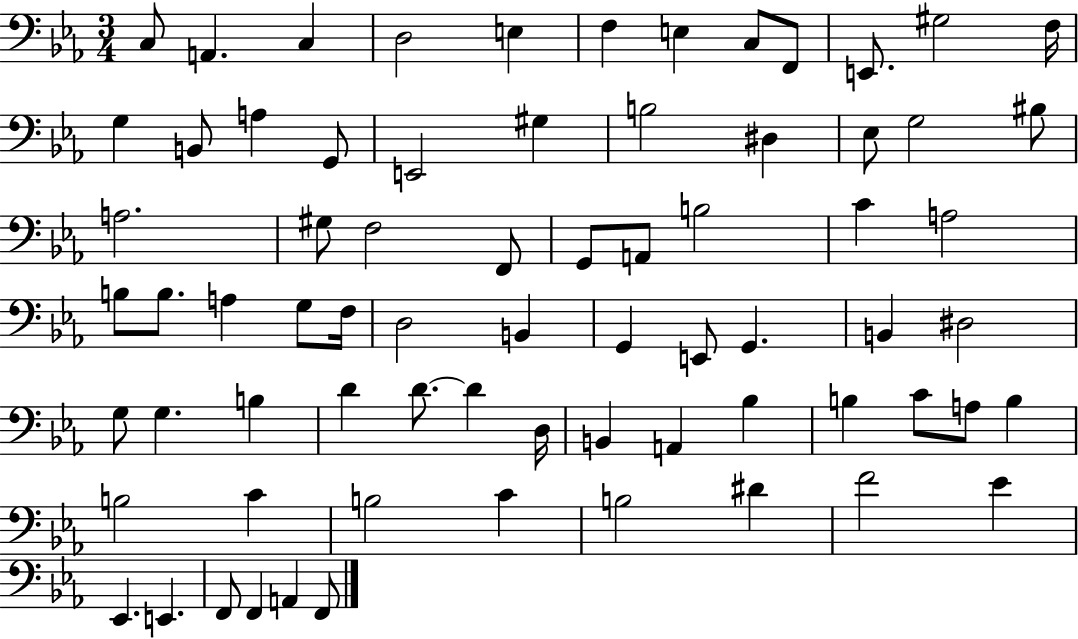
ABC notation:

X:1
T:
M:3/4
L:1/8
K:Eb clef=bass
C, =A,,3 C,2 | D,4 =E,2 | F,2 =E,2 C, F,, | =E,,3/2 ^G,4 F,/2 |
G,2 =B,, =A,2 G,, | =E,,4 ^G,2 | =B,4 ^D,2 | E, G,4 ^B, |
=A,6 | ^G, F,4 F,, | G,, =A,, =B,4 | C2 =A,4 |
=B, =B,3/2 =A,2 G, F,/2 | D,4 =B,,2 | G,,2 =E,, G,,3 | =B,,2 ^D,4 |
G, G,3 =B,2 | D2 D3/2- D2 D,/2 | =B,,2 =A,,2 _B,2 | =B,2 C =A, =B,2 |
=B,4 C2 | =B,4 C2 | =B,4 ^D2 | F4 E2 |
E,,3 =E,,3 | F,, F,,2 =A,,2 F,, |]